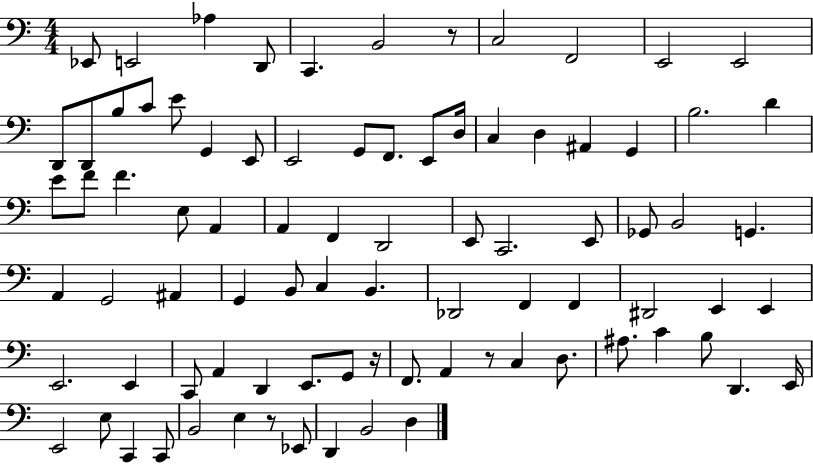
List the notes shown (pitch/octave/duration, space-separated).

Eb2/e E2/h Ab3/q D2/e C2/q. B2/h R/e C3/h F2/h E2/h E2/h D2/e D2/e B3/e C4/e E4/e G2/q E2/e E2/h G2/e F2/e. E2/e D3/s C3/q D3/q A#2/q G2/q B3/h. D4/q E4/e F4/e F4/q. E3/e A2/q A2/q F2/q D2/h E2/e C2/h. E2/e Gb2/e B2/h G2/q. A2/q G2/h A#2/q G2/q B2/e C3/q B2/q. Db2/h F2/q F2/q D#2/h E2/q E2/q E2/h. E2/q C2/e A2/q D2/q E2/e. G2/e R/s F2/e. A2/q R/e C3/q D3/e. A#3/e. C4/q B3/e D2/q. E2/s E2/h E3/e C2/q C2/e B2/h E3/q R/e Eb2/e D2/q B2/h D3/q